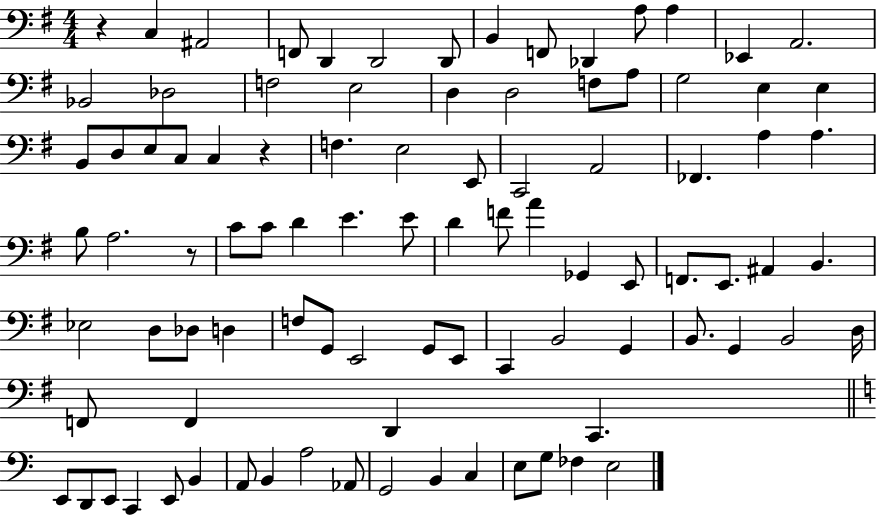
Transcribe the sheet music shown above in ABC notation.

X:1
T:
M:4/4
L:1/8
K:G clef=bass
z2 C,2 ^A,,4 | =F,, D,,2 D,,4 D,, | B,,2 =F,, _D,,2 A, A,2 | _E,,2 A,,6 |
_B,,4 _D,4 | =F,4 E,4 | D,2 D,4 =F, A, | G,4 E,2 E,2 |
B,, D, E, C, C,2 z2 | =F,3 E,4 E,, | C,,4 A,,4 | _F,,3 A,2 A,3 |
B, A,6 z | C C D2 E3 E | D2 =F A2 _G,,2 E,, | =F,,3/2 E,,3/2 ^A,,2 B,,3 |
_E,4 D, _D, =D,2 | =F, G,, E,,4 G,, E,, | C,,2 B,,4 G,,2 | B,,3/2 G,,2 B,,4 D,/2 |
=F,, =F,,2 D,,2 C,,3 ||
K:C clef=bass
E,, D,, E,, C,,2 E,, B,,2 | A,, B,,2 A,4 _A,, | G,,4 B,,2 C,2 | E, G, _F,2 E,4 |]